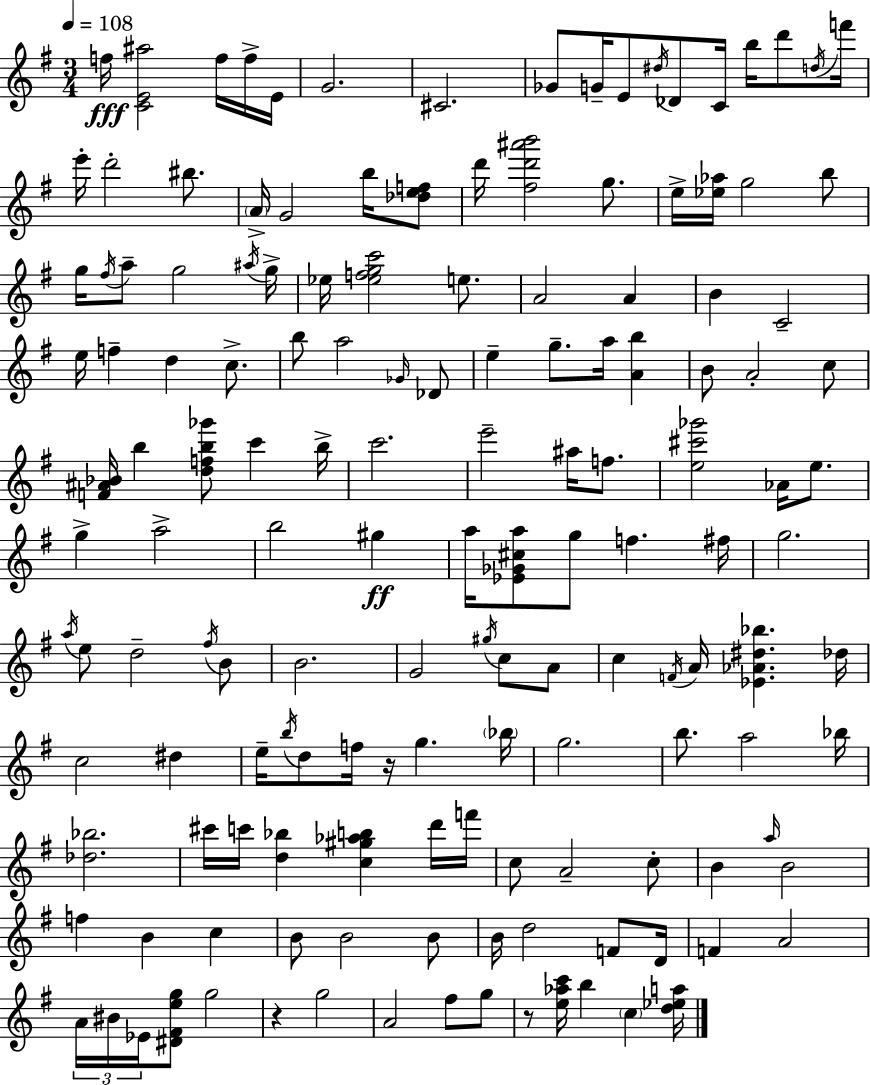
X:1
T:
M:3/4
L:1/8
Q:1/4=108
K:G
!fff!=f/2 [CE^a]4 =f/2 !accent!=f/2 E/2 | G6 | ^C6 | _G !tenuto!=G/2 E {/^d/2} _D C/2 b/2 =d' {/=d/2} =f'/2 |
.e'/2 .d'4 ^b3/2 | !accent!A/2 G4 b/2 [_de=f] | d'/2 [fd'^a'b']4 g3/2 | !accent!e/2 [_e_a]/2 g4 b |
g/2 {/f/2} !tenuto!a g4 {/^a/2} !accent!g/2 | _e/2 [_e=fgc']4 =e3/2 | A4 A2 | B2 !tenuto!C4 |
e/2 !tenuto!=f2 d2 !accent!c3/2 | b a4 {_G/2} _D | !tenuto!e2 !tenuto!g3/2 a/2 [Ab]2 | B .A4 c |
[=F^A_B]/2 =b2 [d=f=b_g'] c'2 !accent!=b/2 | c'6 | !tenuto!e'4 ^a/2 =f3/2 | [e^c'_g']4 _A/2 e3/2 |
!accent!g2 !accent!a4 | b4 !ff!^g2 | a/2 [_E_G^ca] =g =f3 ^f/2 | g6 |
{/a/2} e !tenuto!d4 {/f/2} B | B6 | G4 {/^g/2} c A | c2 {/=F/2} A/2 [_E_A^d_b]3 _d/2 |
c4 ^d2 | !tenuto!e/2 {/b/2} d =f/2 z/2 g3 _b/2 | g6 | b3/2 a4 _b/2 |
[_d_b]6 | ^c'/2 =c'/2 [d_b]2 [=c^g_a=b]2 d'/2 =f'/2 | c !tenuto!A4 .c | B2 {a/2} B4 |
=f2 B2 c2 | B B4 B | B/2 d4 =F D/2 | =F2 A4 |
(3A/2 ^B/2 _E/2 [^DF=eg] g4 | z2 g4 | A4 f g | z [e_ac']/2 b2 c2 [d_e=a]/2 |]